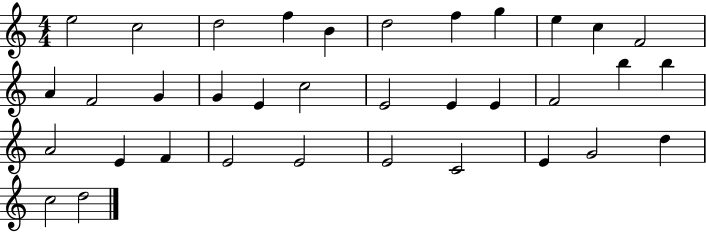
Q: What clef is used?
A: treble